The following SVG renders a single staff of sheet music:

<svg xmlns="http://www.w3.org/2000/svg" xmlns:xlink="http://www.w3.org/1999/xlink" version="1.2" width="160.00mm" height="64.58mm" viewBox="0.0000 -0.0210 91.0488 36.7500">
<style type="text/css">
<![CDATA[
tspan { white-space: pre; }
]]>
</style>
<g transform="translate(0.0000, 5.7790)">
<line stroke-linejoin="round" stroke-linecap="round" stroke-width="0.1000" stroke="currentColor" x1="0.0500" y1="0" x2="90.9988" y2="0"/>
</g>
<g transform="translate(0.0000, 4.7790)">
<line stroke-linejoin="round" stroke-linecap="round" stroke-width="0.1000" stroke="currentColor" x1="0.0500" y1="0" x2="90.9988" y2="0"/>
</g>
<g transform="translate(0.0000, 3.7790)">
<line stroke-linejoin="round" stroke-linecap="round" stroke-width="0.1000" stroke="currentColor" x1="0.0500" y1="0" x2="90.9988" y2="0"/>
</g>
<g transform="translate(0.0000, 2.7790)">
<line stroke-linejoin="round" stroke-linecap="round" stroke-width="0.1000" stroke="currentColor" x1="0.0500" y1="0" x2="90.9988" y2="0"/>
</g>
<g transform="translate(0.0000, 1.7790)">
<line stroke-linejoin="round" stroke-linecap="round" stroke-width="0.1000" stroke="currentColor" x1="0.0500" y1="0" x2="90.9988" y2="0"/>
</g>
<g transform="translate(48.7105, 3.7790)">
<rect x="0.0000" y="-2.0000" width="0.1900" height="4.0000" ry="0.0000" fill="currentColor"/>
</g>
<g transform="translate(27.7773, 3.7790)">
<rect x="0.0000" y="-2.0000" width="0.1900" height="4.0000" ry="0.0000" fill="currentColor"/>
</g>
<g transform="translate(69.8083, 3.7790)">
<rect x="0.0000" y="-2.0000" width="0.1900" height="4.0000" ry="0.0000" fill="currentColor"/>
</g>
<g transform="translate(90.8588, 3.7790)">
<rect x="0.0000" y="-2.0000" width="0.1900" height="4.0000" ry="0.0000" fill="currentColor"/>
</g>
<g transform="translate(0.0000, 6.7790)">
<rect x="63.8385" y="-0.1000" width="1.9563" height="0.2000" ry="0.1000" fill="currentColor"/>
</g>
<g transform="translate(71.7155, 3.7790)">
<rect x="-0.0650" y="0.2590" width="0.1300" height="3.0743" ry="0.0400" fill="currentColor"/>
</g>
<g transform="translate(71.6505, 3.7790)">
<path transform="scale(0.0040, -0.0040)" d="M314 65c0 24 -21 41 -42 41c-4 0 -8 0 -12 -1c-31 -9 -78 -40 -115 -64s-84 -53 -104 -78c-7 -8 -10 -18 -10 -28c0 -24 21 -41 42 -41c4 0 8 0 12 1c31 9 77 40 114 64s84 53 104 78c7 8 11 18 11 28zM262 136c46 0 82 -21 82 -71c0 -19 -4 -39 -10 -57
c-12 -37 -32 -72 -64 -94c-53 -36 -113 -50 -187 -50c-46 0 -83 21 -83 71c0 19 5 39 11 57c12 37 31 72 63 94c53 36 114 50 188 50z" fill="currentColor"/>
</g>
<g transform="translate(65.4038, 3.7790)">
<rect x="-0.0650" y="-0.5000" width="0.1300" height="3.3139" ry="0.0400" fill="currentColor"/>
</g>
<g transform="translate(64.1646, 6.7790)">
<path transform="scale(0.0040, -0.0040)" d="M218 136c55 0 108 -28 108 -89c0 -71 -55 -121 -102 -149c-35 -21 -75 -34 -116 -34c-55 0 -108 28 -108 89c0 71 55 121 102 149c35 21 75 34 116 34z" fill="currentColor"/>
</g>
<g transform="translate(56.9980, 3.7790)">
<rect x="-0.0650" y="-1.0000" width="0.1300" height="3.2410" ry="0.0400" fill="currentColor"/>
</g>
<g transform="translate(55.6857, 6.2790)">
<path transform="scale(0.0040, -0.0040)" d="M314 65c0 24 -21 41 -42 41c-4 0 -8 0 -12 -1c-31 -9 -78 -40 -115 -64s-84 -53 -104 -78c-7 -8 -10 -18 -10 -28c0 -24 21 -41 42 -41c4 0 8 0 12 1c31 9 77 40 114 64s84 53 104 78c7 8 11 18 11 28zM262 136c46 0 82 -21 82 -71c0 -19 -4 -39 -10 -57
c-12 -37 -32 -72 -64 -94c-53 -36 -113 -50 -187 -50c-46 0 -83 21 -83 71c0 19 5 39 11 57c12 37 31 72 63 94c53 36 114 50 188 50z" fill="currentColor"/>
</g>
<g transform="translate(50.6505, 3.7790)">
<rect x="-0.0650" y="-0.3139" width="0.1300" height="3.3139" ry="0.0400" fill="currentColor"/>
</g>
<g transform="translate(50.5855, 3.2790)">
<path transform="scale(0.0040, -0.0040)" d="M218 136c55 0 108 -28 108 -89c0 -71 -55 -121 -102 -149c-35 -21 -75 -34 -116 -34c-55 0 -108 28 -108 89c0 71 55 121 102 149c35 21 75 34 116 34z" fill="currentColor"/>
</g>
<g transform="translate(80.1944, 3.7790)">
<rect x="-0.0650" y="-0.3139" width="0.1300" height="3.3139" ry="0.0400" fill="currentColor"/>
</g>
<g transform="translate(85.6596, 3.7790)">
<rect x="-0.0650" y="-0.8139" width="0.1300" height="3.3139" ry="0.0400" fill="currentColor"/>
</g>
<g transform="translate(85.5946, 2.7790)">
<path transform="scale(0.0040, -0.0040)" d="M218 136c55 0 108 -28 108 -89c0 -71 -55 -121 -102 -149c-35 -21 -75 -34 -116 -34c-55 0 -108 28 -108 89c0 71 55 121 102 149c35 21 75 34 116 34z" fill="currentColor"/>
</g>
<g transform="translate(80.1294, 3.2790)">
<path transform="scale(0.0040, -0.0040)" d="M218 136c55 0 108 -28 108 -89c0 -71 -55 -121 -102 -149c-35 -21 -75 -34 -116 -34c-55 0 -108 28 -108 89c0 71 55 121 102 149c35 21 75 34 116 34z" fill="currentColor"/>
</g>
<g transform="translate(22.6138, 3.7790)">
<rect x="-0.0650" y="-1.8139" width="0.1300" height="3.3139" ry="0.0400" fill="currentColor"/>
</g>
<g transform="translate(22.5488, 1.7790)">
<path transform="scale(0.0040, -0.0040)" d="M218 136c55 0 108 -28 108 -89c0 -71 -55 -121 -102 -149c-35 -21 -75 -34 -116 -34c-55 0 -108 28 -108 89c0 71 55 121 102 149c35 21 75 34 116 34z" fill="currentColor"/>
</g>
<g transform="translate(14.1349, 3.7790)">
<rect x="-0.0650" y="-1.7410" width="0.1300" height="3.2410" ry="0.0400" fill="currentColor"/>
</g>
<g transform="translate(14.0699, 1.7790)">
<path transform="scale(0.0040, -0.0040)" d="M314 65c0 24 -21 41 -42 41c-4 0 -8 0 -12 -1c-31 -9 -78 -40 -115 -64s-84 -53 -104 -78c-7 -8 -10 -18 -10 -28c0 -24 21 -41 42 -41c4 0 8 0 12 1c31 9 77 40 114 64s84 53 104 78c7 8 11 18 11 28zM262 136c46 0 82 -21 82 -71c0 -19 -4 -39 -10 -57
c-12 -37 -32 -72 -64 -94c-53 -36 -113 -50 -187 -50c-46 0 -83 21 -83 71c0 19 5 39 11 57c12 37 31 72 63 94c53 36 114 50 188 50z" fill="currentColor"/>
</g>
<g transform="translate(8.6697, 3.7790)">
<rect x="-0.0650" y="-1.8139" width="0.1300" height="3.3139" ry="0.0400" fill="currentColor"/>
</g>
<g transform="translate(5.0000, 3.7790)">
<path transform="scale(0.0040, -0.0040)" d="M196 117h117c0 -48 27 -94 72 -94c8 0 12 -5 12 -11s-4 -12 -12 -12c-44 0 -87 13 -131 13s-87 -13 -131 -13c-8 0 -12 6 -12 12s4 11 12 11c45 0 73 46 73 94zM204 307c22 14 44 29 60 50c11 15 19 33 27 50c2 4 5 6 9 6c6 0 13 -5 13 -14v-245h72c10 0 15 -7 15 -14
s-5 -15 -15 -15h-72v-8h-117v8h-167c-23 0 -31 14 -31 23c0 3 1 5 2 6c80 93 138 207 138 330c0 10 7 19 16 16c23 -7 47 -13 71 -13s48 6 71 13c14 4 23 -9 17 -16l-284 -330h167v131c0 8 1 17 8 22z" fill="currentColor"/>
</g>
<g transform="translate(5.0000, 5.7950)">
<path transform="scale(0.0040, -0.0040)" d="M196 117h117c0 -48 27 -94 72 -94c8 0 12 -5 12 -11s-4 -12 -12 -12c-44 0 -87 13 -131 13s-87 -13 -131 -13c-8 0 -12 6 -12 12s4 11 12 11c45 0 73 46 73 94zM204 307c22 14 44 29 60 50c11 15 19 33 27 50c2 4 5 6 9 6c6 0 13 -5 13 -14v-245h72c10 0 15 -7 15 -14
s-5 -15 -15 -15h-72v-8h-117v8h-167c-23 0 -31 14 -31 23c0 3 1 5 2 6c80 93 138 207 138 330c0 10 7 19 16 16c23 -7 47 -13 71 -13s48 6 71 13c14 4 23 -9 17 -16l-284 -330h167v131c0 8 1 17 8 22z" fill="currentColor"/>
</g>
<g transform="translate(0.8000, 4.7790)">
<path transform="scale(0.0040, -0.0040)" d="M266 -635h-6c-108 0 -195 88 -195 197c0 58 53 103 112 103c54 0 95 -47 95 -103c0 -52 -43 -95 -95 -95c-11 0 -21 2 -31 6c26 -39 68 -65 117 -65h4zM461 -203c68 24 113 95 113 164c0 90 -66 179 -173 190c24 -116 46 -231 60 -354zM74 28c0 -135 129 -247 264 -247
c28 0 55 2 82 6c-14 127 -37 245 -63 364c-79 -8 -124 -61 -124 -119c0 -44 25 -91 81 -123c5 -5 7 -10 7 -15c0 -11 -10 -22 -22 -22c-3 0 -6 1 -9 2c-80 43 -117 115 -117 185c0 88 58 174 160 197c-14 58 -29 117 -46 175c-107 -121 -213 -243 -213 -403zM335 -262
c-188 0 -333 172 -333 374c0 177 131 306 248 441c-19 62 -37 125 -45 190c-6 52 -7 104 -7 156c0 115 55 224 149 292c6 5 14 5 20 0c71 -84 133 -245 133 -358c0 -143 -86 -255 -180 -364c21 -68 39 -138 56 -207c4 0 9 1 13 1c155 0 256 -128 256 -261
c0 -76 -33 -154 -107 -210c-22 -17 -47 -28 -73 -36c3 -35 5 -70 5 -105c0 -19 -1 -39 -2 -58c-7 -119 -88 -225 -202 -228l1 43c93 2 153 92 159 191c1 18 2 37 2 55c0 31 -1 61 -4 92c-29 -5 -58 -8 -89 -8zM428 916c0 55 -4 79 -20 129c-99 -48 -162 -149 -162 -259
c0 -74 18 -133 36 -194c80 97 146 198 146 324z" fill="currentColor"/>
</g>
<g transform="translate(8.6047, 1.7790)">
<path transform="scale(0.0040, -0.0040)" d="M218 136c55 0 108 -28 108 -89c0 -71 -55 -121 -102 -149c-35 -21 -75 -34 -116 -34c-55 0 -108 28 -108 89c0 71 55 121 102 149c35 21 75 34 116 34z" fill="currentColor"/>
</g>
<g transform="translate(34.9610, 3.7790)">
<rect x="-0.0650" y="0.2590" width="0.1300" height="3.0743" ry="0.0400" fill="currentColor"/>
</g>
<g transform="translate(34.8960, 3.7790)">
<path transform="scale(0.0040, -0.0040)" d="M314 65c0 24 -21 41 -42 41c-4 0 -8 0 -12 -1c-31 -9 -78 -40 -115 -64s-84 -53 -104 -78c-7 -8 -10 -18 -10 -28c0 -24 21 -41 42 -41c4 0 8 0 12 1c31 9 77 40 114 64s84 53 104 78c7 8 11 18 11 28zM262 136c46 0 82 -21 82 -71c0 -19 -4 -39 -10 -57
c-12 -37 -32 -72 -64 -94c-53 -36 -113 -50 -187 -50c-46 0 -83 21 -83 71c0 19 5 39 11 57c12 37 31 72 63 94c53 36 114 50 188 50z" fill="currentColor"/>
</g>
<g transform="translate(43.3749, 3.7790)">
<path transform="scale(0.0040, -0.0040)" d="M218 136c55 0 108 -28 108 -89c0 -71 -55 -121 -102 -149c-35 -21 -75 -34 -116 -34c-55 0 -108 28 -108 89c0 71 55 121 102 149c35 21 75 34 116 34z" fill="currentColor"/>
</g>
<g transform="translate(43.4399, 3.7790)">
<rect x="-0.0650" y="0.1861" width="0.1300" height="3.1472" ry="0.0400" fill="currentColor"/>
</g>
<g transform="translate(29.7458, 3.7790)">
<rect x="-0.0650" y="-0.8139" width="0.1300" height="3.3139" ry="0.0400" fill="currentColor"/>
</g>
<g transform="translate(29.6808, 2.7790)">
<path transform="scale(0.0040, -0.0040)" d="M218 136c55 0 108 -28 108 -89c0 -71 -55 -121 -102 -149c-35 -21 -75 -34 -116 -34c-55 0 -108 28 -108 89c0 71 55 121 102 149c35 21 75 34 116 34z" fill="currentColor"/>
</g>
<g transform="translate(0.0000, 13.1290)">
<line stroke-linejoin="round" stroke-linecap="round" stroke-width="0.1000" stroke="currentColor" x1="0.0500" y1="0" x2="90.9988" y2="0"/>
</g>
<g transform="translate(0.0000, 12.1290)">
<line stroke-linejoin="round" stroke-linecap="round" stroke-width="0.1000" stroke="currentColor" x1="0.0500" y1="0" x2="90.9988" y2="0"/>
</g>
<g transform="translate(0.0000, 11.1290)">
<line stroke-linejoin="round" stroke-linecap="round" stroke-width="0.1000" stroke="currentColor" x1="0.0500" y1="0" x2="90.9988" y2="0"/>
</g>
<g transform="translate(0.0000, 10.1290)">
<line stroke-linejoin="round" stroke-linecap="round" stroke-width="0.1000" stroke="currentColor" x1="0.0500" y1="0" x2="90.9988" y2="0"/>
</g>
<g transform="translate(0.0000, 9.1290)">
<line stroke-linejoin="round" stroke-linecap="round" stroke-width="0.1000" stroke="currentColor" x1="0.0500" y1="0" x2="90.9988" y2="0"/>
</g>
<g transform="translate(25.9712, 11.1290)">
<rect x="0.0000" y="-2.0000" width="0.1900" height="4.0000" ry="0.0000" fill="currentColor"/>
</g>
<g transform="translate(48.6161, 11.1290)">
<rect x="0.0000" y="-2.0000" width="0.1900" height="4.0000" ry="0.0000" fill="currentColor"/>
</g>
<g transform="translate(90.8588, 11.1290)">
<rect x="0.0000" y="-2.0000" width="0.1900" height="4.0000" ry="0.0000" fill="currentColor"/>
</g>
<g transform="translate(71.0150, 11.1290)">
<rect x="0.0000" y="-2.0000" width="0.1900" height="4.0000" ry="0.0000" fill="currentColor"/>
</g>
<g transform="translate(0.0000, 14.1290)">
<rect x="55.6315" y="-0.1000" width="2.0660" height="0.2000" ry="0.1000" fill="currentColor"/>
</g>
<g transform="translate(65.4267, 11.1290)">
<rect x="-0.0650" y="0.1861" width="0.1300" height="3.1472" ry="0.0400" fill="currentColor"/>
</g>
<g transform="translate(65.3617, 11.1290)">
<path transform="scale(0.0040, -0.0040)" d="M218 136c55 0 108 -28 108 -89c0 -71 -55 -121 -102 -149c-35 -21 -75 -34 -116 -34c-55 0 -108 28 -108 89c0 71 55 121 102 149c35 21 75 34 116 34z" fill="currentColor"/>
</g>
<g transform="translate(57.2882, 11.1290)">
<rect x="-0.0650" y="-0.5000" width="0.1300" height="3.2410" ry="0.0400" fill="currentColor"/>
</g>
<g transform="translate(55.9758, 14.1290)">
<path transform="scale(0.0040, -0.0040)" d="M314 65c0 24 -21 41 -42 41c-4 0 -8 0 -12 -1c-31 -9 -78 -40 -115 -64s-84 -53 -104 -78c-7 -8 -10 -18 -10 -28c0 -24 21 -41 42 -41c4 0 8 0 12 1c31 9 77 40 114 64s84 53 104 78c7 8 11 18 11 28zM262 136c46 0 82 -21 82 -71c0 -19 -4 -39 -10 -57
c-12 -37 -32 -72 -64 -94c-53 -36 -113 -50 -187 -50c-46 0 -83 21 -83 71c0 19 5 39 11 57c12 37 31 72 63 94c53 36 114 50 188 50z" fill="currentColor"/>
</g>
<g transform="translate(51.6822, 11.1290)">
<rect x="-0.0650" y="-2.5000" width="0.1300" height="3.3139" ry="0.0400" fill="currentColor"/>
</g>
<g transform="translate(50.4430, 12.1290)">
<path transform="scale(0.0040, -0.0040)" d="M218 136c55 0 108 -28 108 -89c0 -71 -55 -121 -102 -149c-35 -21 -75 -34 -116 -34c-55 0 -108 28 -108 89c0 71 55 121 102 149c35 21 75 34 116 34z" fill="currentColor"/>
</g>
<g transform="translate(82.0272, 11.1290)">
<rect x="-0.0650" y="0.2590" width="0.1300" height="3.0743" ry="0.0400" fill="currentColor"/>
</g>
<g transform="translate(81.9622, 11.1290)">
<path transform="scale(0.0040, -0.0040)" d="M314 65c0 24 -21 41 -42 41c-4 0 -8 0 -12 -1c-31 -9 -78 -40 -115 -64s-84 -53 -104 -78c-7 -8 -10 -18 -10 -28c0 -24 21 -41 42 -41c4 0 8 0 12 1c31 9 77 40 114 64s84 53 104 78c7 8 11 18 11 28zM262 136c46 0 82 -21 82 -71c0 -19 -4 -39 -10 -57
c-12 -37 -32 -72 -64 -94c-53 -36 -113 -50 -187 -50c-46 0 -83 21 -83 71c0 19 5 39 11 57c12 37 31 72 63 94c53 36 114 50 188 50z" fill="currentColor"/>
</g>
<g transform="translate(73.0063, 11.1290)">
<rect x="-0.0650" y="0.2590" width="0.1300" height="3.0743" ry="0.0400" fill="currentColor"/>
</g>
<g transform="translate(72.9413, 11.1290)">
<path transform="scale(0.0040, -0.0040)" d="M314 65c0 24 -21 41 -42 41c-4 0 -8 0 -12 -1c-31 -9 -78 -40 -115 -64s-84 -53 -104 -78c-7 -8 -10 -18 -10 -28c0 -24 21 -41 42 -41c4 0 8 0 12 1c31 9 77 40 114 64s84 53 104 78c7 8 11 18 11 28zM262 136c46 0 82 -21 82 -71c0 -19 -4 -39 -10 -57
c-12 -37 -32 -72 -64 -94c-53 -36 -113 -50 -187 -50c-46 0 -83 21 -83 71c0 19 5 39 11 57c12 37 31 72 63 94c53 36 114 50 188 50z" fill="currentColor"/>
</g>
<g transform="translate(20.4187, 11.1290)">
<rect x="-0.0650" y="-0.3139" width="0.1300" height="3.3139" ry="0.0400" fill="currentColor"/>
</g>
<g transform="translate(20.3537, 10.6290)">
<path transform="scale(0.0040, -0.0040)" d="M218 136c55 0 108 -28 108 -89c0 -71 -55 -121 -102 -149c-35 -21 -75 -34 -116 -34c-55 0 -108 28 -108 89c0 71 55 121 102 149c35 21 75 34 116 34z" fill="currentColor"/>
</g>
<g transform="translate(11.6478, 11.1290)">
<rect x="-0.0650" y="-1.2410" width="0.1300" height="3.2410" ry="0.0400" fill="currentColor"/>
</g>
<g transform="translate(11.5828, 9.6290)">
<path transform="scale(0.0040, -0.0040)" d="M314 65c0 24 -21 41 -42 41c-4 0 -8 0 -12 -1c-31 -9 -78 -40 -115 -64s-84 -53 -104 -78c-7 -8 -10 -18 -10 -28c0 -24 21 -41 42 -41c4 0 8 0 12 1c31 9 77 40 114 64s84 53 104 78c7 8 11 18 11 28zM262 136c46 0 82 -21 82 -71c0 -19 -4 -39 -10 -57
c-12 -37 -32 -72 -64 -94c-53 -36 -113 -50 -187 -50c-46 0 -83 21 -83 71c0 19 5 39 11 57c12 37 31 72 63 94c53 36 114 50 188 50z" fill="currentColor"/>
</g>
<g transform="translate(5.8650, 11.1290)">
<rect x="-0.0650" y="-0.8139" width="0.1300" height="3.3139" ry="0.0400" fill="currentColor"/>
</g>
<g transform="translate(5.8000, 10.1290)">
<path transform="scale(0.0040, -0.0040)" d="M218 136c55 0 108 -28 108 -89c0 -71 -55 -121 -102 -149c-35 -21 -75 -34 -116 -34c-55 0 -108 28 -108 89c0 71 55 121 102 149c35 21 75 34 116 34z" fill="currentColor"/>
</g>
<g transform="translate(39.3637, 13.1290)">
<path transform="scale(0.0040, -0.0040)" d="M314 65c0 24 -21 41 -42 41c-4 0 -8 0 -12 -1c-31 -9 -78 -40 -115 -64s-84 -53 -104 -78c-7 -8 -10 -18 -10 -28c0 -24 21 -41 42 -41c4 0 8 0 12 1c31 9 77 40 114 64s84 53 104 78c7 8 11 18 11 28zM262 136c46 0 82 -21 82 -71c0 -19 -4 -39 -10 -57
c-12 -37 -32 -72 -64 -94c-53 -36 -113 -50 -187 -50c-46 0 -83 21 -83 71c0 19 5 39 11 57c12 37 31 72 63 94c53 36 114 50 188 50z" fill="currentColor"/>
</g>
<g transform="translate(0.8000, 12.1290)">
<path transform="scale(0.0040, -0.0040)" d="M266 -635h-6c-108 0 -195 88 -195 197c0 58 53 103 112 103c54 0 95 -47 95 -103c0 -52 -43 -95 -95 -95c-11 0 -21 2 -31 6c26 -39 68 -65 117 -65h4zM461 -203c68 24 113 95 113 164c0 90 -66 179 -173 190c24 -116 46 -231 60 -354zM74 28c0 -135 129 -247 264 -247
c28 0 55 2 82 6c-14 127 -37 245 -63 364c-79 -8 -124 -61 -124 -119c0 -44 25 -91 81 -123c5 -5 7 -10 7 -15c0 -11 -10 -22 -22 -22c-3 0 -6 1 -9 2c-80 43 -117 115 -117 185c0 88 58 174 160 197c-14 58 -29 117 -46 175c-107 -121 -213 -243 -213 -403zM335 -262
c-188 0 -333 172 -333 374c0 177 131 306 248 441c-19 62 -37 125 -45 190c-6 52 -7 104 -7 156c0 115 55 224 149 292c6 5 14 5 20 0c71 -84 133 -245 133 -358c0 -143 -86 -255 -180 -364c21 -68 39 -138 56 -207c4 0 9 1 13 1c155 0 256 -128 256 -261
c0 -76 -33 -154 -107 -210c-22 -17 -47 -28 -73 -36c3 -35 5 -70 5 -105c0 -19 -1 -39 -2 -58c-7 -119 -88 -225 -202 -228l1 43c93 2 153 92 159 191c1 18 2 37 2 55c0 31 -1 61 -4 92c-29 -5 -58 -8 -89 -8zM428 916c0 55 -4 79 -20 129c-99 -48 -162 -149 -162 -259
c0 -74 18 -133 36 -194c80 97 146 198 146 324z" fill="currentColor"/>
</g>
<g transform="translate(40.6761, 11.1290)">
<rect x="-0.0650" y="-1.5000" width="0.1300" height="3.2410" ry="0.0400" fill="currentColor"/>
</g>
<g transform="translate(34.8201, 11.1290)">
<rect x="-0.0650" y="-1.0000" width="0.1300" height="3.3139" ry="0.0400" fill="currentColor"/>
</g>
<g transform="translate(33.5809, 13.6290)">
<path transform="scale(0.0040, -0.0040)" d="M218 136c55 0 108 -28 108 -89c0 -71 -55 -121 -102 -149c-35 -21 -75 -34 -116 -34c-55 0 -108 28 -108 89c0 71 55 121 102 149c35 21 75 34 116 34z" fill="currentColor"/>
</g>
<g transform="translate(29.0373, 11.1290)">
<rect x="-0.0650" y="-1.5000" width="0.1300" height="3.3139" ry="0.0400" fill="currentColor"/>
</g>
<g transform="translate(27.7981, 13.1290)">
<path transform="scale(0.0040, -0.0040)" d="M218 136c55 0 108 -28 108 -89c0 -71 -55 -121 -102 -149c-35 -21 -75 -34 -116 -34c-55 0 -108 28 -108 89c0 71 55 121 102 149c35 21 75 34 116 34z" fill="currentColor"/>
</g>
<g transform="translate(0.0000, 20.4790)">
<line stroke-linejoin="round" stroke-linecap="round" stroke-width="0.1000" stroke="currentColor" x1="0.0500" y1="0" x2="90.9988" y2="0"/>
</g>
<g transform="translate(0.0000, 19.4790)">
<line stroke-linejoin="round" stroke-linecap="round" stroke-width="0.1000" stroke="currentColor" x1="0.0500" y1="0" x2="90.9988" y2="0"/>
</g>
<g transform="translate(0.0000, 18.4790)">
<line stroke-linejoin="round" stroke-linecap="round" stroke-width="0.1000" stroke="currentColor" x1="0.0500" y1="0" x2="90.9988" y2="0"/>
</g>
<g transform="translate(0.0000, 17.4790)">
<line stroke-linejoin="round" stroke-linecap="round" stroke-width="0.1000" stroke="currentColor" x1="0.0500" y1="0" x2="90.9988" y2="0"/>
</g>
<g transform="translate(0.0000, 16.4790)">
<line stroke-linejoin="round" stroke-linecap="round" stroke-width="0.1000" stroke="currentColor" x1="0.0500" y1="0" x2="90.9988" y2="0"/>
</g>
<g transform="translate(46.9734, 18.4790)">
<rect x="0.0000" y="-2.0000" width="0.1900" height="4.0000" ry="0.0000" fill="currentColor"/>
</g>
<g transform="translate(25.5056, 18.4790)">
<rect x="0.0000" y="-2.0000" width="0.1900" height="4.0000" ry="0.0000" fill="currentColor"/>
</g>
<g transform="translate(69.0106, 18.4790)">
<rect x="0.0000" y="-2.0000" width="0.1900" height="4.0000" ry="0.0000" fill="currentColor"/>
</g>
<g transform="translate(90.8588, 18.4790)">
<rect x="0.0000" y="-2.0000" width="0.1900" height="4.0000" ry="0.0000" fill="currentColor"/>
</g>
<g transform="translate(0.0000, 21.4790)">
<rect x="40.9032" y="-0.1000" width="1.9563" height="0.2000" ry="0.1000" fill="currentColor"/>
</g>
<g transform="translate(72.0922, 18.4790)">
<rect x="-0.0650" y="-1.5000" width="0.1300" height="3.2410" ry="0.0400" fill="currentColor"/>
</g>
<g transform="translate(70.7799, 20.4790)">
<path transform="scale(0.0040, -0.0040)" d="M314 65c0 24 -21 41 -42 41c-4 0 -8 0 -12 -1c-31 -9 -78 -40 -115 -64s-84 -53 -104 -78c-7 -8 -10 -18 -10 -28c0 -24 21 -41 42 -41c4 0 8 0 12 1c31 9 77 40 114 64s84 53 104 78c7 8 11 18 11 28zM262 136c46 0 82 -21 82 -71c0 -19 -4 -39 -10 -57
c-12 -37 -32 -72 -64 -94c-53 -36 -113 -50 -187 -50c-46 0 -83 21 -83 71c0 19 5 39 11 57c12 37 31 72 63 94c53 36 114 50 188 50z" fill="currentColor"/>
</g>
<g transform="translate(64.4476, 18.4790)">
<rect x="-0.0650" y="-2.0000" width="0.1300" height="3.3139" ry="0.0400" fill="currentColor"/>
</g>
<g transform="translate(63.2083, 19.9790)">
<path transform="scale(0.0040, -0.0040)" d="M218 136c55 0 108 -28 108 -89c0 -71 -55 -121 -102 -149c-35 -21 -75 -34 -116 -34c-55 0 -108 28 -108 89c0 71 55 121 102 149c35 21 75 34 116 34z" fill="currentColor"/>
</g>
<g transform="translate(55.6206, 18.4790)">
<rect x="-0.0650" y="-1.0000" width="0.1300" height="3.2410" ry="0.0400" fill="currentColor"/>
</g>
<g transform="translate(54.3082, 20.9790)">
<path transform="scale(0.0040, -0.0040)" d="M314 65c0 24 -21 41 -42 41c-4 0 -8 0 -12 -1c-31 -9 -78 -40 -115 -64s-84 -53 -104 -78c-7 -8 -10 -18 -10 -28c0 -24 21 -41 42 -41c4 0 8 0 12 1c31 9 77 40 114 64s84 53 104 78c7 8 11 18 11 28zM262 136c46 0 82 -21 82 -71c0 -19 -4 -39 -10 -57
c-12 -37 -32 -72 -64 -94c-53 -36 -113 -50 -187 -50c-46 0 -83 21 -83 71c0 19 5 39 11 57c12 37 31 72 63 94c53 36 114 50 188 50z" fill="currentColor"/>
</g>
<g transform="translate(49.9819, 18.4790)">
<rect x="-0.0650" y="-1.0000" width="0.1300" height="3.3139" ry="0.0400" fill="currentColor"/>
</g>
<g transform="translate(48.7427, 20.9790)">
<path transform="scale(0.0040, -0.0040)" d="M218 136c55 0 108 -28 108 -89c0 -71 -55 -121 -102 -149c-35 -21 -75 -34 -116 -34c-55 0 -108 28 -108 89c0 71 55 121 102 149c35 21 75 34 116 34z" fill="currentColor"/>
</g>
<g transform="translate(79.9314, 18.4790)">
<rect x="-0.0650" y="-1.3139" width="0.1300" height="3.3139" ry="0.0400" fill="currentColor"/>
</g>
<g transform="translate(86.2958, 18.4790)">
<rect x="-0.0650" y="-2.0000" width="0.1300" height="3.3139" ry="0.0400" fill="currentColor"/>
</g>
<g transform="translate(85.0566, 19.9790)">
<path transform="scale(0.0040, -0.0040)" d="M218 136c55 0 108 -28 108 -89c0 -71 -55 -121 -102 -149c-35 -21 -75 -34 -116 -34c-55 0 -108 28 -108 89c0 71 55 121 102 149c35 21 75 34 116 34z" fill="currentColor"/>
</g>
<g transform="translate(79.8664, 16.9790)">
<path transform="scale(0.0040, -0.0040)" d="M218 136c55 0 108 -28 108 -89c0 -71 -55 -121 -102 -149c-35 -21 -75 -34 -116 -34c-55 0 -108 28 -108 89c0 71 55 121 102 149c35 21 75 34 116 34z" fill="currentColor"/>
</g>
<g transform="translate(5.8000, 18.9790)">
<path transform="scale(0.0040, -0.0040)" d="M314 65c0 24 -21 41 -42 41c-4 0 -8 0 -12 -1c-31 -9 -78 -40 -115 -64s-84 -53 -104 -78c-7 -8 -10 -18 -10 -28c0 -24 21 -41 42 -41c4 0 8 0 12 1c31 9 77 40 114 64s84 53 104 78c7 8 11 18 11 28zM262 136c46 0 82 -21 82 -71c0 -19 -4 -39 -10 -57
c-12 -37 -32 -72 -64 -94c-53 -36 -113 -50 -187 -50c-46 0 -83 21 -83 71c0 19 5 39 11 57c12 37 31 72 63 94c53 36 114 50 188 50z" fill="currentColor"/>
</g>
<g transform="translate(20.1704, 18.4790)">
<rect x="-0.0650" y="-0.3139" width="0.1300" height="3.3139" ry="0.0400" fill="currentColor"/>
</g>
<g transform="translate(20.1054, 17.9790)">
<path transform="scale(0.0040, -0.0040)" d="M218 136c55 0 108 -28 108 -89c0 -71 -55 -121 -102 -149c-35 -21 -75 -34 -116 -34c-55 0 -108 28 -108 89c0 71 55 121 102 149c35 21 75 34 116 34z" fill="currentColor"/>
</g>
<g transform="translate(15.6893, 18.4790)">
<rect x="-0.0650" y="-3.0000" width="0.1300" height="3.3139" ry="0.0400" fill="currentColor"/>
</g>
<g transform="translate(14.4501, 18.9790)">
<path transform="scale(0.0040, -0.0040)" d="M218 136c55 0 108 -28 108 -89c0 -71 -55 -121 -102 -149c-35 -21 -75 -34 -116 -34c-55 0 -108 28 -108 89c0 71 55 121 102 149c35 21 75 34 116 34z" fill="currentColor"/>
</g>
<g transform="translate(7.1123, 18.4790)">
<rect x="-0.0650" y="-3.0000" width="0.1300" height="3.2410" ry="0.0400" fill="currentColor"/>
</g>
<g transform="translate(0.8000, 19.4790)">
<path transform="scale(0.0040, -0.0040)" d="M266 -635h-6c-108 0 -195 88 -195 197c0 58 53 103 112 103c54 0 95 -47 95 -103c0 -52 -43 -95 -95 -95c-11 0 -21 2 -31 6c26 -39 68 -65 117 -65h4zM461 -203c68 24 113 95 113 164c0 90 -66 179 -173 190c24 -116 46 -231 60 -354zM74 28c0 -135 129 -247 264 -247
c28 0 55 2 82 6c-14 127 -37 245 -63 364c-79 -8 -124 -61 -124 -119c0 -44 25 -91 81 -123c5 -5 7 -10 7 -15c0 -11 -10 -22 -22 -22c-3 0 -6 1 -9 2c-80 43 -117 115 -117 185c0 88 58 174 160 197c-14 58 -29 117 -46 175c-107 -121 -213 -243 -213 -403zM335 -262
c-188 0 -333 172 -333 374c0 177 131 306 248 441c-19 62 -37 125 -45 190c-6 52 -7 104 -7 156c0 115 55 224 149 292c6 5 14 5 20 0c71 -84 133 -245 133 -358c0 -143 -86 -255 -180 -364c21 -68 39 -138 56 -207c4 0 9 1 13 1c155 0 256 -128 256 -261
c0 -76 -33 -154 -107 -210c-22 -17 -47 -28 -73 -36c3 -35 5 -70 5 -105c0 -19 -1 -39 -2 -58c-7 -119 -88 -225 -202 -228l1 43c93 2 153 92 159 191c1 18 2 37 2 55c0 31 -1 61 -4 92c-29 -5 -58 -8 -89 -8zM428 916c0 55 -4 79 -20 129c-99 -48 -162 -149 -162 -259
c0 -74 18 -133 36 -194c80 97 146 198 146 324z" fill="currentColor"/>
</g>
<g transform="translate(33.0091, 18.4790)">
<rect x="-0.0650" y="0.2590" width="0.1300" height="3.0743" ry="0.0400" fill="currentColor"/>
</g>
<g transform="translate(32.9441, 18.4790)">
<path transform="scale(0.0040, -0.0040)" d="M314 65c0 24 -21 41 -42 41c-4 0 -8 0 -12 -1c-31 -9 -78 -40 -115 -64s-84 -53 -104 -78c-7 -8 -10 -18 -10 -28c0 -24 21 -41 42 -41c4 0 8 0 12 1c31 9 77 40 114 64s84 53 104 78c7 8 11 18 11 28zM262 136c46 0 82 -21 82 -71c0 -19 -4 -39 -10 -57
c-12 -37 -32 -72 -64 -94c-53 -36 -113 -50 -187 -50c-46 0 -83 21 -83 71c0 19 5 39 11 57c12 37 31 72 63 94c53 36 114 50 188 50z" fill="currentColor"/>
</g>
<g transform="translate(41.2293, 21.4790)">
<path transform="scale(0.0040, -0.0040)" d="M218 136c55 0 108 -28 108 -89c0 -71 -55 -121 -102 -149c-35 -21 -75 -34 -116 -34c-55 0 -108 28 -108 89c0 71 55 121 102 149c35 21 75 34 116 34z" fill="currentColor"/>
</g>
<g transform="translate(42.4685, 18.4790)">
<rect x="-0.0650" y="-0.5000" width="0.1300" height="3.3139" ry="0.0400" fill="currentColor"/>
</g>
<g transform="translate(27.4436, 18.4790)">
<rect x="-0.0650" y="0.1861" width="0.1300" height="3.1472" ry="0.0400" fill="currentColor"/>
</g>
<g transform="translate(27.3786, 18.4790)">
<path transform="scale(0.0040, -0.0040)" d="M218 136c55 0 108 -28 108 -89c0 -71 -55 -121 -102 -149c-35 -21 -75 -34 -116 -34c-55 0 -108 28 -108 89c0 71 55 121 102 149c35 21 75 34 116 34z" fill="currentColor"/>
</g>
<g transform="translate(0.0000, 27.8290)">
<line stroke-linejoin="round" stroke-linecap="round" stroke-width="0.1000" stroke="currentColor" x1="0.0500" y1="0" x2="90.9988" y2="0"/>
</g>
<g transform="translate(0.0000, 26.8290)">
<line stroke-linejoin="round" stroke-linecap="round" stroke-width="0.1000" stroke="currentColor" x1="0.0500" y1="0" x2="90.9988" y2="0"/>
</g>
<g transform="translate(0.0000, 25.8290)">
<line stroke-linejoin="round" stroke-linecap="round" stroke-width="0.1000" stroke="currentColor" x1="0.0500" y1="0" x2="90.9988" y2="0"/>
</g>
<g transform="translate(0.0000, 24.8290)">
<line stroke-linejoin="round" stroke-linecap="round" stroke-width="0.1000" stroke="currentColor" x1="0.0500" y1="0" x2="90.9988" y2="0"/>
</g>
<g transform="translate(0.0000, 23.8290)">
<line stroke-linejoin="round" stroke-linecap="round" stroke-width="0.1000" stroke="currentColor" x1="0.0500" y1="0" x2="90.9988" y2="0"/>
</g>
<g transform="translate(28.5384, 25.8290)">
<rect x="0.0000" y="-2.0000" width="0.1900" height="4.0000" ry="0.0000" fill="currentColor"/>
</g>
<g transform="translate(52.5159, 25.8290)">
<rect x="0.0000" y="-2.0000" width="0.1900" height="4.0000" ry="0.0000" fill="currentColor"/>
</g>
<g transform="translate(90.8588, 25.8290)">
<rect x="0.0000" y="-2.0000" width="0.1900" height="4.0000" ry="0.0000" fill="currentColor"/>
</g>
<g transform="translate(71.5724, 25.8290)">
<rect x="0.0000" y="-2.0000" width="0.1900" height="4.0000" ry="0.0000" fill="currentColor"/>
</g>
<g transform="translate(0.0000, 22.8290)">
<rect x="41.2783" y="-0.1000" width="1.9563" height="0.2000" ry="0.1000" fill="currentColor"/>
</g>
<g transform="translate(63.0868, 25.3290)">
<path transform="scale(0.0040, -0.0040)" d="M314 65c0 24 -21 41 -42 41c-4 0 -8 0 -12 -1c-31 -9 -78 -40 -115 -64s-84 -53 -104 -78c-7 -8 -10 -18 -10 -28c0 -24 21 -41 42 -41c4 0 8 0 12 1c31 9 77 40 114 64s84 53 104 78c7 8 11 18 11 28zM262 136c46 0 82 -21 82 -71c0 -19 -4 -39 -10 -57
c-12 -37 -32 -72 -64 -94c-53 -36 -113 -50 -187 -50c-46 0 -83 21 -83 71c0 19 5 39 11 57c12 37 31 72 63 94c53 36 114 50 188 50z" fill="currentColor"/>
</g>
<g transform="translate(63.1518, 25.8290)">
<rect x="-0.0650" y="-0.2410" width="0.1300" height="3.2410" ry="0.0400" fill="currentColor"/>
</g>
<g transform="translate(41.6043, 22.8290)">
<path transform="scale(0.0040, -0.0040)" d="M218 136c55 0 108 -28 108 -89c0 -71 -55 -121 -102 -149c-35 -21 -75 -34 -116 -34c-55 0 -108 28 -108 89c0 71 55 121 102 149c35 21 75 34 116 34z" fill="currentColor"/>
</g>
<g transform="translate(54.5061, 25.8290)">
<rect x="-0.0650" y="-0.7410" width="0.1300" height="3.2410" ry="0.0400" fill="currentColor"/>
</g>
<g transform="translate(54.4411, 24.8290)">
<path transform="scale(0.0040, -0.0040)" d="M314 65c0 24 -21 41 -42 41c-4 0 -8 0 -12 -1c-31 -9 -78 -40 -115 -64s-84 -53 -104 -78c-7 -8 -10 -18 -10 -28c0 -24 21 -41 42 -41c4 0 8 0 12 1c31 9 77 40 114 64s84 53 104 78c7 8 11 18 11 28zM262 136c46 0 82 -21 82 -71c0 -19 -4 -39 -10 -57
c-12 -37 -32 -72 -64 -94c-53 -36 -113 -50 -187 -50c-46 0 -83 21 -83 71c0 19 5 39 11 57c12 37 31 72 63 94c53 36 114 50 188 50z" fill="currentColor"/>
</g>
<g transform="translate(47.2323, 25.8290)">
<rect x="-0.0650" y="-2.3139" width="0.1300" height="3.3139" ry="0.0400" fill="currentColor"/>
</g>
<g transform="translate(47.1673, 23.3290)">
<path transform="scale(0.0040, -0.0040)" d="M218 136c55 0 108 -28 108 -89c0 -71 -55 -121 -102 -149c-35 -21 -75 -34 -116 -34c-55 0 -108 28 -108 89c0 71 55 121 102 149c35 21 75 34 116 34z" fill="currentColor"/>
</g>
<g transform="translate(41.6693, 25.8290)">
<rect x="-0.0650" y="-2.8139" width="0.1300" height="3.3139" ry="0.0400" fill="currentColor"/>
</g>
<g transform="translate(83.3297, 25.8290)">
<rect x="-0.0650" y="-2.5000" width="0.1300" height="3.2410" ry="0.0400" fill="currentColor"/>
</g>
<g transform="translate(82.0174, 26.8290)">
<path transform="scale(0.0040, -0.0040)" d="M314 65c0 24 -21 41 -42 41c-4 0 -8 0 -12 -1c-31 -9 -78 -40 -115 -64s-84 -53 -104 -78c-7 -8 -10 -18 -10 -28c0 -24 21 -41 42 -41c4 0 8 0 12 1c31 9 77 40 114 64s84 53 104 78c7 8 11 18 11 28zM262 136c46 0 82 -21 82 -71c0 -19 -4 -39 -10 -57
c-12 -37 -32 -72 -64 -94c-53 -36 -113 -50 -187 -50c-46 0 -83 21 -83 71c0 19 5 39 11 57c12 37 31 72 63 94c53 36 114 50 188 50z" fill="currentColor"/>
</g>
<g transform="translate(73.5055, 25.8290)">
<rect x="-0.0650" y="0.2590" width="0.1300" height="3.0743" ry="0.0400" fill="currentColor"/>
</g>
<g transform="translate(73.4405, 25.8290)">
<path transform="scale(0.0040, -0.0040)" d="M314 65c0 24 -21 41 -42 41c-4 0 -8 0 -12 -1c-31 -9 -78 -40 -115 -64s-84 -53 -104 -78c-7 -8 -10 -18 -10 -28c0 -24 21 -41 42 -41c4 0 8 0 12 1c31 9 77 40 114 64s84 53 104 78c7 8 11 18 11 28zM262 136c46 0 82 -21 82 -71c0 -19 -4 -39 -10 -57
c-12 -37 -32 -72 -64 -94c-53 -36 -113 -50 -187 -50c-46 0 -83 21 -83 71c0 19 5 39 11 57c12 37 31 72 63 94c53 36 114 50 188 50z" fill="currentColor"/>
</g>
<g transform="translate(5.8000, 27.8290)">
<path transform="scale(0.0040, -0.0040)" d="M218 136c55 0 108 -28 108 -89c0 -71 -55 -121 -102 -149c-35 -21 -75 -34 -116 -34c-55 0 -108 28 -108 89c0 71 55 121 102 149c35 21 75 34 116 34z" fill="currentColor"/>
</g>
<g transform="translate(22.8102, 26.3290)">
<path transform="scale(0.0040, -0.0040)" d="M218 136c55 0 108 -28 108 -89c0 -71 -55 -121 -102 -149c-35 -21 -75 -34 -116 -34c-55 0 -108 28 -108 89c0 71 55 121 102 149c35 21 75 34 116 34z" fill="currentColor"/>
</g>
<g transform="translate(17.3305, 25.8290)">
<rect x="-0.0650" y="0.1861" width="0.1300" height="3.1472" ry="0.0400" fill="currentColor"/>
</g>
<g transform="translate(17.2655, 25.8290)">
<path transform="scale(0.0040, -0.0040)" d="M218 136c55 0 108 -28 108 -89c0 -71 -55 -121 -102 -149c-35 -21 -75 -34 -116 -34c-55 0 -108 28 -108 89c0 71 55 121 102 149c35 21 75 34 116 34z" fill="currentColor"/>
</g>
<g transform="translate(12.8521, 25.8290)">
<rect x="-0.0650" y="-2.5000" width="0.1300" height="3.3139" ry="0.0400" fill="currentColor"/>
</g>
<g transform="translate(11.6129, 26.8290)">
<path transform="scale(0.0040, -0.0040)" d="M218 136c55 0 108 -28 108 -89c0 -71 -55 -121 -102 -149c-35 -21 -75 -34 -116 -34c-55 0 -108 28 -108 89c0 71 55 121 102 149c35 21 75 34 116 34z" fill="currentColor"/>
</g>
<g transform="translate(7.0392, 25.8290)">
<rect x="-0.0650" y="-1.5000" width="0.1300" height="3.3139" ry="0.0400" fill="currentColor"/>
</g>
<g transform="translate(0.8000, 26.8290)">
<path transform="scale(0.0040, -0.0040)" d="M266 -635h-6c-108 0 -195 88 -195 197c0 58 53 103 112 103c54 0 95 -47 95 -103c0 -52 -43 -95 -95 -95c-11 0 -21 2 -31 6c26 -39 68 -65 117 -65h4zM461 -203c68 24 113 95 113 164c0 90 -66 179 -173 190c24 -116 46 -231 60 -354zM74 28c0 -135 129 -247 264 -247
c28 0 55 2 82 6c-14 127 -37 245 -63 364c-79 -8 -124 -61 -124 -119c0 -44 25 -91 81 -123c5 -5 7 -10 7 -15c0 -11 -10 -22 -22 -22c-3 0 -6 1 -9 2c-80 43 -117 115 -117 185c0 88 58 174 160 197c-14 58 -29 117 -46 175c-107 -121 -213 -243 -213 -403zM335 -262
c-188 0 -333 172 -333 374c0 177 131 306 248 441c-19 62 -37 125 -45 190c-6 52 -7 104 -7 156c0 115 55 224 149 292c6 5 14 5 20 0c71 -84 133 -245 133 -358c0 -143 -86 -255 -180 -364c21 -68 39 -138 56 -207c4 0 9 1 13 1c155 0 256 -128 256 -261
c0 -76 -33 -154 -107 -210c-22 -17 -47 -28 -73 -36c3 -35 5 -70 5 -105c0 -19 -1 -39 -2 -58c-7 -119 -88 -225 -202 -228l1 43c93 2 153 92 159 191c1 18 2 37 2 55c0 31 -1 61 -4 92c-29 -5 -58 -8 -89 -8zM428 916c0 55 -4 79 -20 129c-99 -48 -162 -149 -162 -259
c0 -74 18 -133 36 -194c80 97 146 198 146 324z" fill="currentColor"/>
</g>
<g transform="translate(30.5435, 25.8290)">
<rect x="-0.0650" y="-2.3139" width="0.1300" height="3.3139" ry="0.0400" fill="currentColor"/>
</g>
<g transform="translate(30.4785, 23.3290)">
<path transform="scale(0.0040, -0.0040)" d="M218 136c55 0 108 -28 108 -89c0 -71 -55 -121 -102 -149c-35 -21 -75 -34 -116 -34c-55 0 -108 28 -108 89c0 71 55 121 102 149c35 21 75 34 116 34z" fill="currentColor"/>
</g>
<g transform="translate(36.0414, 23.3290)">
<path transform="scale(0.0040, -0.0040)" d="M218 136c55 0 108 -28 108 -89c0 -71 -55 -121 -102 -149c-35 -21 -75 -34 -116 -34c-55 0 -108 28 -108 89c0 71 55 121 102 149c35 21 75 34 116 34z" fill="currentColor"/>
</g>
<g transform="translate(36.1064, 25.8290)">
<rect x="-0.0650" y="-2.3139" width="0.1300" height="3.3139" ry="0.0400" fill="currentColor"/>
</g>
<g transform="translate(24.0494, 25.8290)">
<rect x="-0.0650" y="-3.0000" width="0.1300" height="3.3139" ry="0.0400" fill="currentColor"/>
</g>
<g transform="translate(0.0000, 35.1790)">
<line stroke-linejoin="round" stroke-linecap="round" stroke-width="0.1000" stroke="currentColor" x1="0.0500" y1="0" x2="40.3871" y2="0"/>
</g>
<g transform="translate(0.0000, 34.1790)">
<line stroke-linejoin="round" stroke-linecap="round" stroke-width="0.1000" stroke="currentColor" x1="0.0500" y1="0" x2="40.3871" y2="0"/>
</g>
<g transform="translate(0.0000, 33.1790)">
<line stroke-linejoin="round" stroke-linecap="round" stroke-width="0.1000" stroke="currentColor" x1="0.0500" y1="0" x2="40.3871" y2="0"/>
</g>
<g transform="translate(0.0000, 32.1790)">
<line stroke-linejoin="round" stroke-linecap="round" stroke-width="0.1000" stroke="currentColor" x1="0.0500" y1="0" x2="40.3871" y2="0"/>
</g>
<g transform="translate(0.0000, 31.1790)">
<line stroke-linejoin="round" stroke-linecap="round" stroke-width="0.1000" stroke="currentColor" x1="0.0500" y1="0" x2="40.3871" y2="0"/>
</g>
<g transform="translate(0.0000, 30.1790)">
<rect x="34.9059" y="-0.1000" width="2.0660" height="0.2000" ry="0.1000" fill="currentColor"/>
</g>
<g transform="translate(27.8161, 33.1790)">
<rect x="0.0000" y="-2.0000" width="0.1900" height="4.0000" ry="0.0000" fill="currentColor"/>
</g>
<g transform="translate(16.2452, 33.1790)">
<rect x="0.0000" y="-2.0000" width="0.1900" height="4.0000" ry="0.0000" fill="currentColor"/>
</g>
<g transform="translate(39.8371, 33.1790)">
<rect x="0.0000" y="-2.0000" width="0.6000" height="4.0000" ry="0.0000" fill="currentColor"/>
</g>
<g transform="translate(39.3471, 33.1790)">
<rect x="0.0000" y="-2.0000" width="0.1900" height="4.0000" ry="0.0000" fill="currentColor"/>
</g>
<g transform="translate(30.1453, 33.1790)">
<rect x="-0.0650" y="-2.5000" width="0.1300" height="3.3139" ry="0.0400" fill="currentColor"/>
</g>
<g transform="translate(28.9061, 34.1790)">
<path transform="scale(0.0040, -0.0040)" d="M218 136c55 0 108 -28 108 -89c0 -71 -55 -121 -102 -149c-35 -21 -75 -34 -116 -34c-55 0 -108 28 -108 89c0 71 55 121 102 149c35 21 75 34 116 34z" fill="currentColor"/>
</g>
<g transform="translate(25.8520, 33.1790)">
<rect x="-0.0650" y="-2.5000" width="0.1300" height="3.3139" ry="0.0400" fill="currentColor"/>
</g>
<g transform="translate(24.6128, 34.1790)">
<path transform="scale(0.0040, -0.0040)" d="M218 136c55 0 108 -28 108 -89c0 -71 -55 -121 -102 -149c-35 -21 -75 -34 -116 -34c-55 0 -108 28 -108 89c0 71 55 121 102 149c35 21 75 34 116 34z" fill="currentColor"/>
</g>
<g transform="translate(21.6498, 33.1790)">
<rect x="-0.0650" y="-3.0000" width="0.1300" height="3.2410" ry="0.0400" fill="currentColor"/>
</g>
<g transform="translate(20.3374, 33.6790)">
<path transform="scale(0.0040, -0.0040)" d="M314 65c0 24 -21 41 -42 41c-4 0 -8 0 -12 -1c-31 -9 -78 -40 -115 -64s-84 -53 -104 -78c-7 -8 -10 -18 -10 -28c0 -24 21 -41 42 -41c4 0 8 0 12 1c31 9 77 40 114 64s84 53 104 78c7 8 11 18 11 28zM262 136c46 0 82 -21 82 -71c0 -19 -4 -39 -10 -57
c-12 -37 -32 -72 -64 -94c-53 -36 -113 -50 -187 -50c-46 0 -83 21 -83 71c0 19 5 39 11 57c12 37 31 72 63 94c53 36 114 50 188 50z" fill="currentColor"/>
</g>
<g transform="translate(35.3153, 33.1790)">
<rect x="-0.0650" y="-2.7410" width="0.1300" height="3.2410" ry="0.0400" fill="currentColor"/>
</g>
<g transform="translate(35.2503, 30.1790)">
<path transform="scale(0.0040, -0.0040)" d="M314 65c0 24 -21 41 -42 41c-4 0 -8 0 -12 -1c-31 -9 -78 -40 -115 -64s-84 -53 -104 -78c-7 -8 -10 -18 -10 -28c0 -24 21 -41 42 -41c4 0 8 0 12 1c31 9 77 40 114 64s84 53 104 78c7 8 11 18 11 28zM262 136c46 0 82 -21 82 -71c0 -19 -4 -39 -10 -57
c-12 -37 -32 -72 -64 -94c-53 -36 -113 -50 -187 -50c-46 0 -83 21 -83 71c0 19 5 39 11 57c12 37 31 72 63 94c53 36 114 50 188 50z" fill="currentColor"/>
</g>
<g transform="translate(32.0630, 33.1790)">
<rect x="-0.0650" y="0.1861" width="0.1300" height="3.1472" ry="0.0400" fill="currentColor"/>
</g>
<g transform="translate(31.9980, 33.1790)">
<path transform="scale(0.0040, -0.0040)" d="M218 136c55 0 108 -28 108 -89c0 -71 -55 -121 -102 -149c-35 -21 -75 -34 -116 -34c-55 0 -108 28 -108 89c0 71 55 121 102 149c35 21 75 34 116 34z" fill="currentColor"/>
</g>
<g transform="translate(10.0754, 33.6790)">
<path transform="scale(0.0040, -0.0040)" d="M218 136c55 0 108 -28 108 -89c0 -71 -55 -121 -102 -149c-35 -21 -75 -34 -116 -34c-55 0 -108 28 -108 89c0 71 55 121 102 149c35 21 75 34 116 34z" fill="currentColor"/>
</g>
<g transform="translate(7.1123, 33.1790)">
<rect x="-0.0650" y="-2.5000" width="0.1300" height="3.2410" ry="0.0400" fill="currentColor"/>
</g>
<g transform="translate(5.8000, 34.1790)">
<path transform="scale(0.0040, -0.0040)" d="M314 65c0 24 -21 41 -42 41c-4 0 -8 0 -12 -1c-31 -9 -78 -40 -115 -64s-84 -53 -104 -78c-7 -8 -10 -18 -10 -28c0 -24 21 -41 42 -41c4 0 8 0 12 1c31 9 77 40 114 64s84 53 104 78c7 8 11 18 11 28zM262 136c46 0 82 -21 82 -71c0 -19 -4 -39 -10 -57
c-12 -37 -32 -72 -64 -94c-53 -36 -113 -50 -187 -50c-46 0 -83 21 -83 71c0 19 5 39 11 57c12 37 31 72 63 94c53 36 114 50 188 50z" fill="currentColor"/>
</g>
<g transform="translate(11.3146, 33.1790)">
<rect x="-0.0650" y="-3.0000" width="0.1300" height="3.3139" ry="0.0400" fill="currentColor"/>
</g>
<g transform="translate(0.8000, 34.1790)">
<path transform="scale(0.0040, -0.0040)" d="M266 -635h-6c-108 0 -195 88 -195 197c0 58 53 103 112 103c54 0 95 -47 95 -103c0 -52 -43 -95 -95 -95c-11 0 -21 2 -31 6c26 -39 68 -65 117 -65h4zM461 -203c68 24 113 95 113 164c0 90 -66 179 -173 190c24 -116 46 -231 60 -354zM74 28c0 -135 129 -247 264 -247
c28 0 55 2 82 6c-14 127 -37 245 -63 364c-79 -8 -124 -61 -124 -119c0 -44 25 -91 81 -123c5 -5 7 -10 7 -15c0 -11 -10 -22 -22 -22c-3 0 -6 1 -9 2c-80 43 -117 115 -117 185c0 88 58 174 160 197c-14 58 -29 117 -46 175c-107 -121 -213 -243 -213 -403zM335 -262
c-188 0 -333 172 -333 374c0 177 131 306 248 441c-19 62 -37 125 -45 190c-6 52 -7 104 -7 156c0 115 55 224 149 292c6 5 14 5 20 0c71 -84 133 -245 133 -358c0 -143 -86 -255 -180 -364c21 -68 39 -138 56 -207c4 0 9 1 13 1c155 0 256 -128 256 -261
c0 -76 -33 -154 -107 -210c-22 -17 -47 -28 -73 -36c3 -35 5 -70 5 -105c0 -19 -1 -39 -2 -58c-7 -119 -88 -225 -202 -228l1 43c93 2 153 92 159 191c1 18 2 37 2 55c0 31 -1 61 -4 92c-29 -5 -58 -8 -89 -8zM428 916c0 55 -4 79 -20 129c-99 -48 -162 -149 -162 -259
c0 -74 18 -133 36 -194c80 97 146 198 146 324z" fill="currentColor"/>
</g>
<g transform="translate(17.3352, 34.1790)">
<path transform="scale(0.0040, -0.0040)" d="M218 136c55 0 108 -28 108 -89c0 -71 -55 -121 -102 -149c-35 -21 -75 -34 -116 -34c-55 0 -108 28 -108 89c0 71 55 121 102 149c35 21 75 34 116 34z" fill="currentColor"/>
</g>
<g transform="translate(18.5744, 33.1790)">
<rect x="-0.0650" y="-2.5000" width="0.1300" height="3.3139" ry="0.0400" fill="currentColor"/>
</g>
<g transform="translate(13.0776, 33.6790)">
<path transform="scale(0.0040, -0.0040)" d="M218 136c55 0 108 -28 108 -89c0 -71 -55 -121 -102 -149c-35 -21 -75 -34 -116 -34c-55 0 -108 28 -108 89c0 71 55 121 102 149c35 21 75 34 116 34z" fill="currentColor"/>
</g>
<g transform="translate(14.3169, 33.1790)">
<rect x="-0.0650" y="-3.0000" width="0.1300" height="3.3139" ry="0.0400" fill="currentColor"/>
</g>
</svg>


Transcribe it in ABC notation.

X:1
T:
M:4/4
L:1/8
K:C
f2 f4 f2 | d2 B4 B2 | c2 D4 C2 | B4 c2 d2 |
d2 e4 c2 | E2 D2 E4 | G2 C4 B2 | B4 B4 |
A4 A2 c2 | B2 B4 C2 | D2 D4 F2 | E4 e2 F2 |
E2 G2 B2 A2 | g2 g2 a2 g2 | d4 c4 | B4 G4 |
G4 A2 A2 | G2 A4 G2 | G2 B2 a4 |]